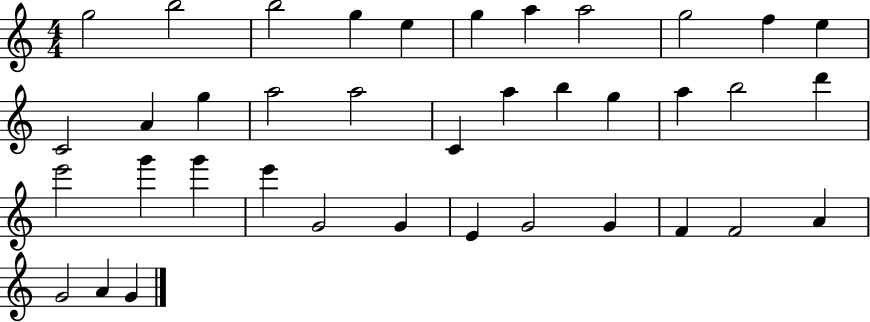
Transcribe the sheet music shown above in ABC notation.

X:1
T:
M:4/4
L:1/8
K:C
g4 b4 | b4 g2 e2 | g2 a2 a4 | g4 f2 e2 |
C4 A2 g2 | a4 a4 | C2 a2 b2 g2 | a2 b4 d'2 |
e'4 g'2 g'2 | e'2 G4 G2 | E2 G4 G2 | F2 F4 A2 |
G4 A2 G2 |]